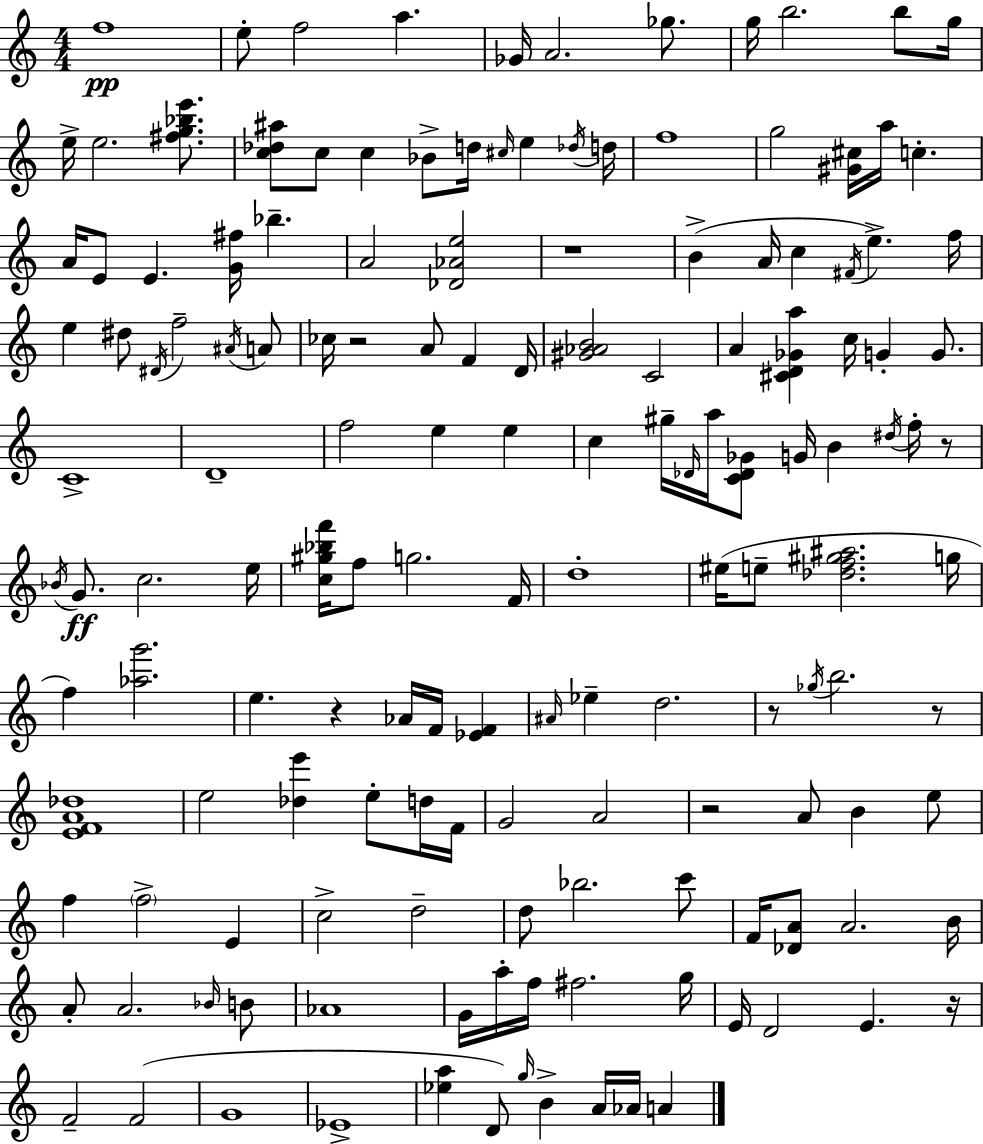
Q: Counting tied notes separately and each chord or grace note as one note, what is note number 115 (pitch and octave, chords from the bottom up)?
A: C6